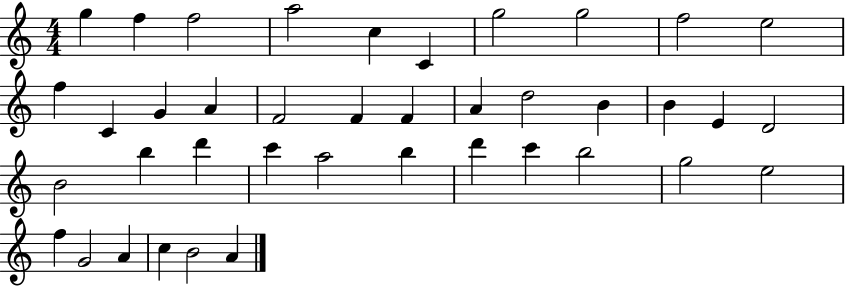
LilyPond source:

{
  \clef treble
  \numericTimeSignature
  \time 4/4
  \key c \major
  g''4 f''4 f''2 | a''2 c''4 c'4 | g''2 g''2 | f''2 e''2 | \break f''4 c'4 g'4 a'4 | f'2 f'4 f'4 | a'4 d''2 b'4 | b'4 e'4 d'2 | \break b'2 b''4 d'''4 | c'''4 a''2 b''4 | d'''4 c'''4 b''2 | g''2 e''2 | \break f''4 g'2 a'4 | c''4 b'2 a'4 | \bar "|."
}